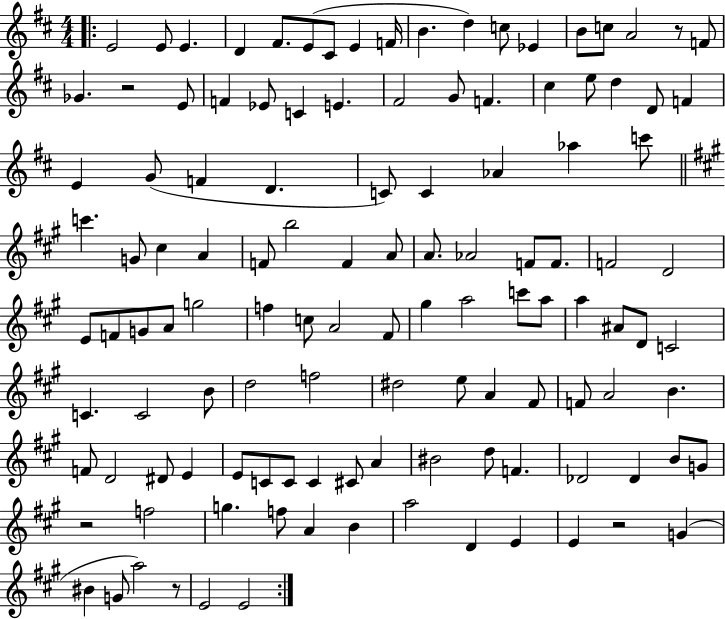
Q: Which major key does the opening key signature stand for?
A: D major